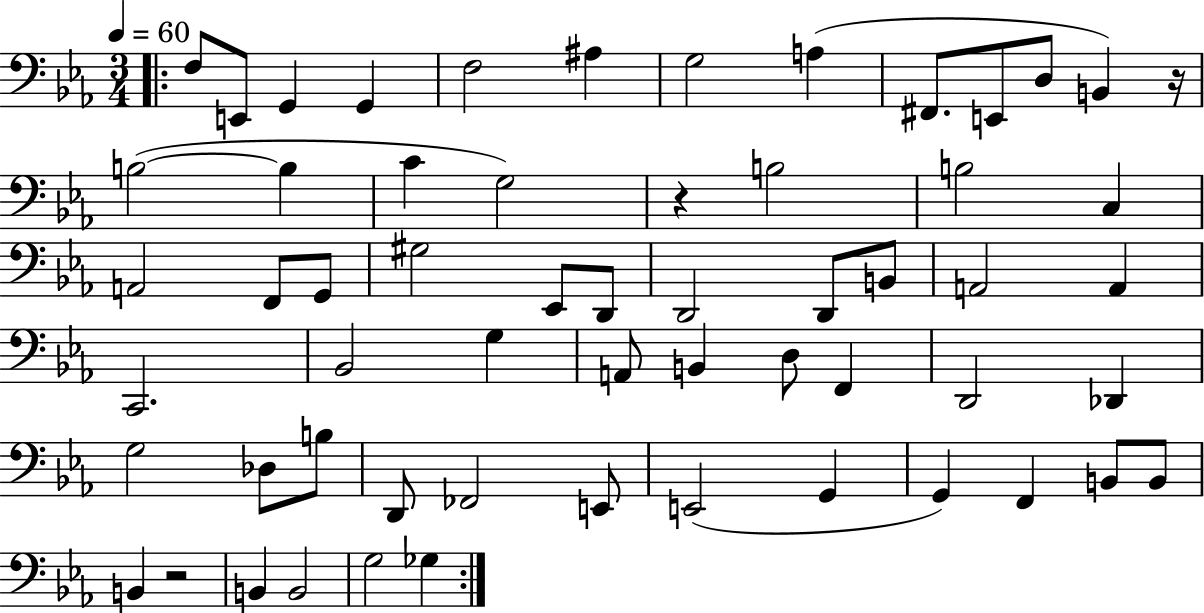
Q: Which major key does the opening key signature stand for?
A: Eb major